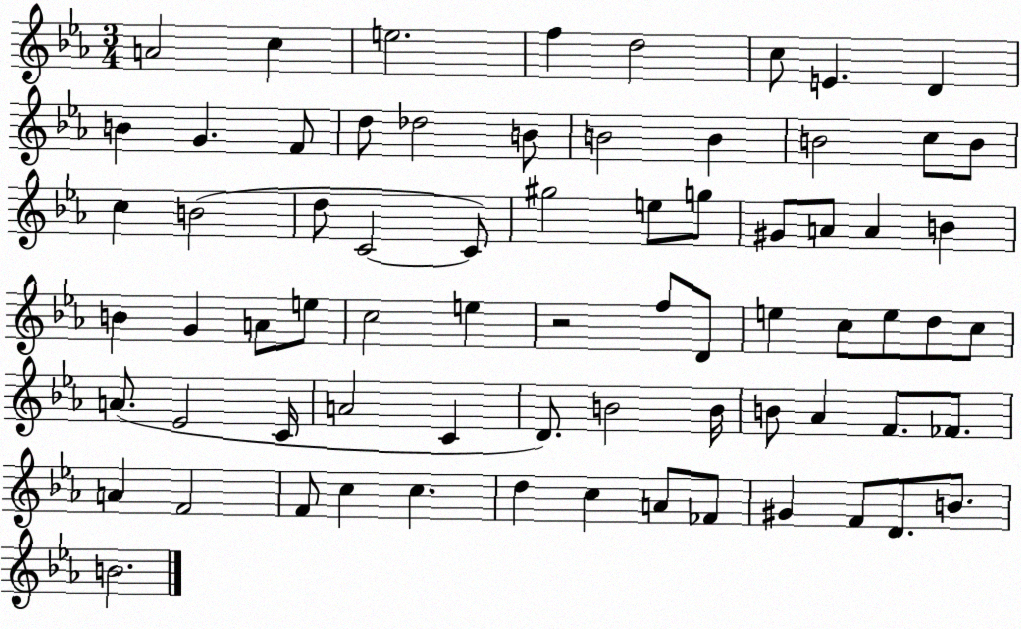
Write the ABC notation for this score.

X:1
T:
M:3/4
L:1/8
K:Eb
=A4 c2 | =e6 | f2 d4 | c =E3 D2 |
=B2 G3 F | d _d4 =B | =B4 =B2 | =B4 c =B |
c2 (=B4 | d C4- C) | ^g4 =e =g | ^G =A =A2 =B2 |
=B2 G2 =A =e | c4 =e2 | z4 f D | =e2 c =e d c |
(=A3/2 E4 C/2 | =A4 C2 | D3/2) =B4 =B/2 | =B A2 F3/2 _F3/2 |
=A2 F4 | F c2 c3 | d2 c2 =A _F | ^G2 F D3/2 =B3/2 |
=B6 |]